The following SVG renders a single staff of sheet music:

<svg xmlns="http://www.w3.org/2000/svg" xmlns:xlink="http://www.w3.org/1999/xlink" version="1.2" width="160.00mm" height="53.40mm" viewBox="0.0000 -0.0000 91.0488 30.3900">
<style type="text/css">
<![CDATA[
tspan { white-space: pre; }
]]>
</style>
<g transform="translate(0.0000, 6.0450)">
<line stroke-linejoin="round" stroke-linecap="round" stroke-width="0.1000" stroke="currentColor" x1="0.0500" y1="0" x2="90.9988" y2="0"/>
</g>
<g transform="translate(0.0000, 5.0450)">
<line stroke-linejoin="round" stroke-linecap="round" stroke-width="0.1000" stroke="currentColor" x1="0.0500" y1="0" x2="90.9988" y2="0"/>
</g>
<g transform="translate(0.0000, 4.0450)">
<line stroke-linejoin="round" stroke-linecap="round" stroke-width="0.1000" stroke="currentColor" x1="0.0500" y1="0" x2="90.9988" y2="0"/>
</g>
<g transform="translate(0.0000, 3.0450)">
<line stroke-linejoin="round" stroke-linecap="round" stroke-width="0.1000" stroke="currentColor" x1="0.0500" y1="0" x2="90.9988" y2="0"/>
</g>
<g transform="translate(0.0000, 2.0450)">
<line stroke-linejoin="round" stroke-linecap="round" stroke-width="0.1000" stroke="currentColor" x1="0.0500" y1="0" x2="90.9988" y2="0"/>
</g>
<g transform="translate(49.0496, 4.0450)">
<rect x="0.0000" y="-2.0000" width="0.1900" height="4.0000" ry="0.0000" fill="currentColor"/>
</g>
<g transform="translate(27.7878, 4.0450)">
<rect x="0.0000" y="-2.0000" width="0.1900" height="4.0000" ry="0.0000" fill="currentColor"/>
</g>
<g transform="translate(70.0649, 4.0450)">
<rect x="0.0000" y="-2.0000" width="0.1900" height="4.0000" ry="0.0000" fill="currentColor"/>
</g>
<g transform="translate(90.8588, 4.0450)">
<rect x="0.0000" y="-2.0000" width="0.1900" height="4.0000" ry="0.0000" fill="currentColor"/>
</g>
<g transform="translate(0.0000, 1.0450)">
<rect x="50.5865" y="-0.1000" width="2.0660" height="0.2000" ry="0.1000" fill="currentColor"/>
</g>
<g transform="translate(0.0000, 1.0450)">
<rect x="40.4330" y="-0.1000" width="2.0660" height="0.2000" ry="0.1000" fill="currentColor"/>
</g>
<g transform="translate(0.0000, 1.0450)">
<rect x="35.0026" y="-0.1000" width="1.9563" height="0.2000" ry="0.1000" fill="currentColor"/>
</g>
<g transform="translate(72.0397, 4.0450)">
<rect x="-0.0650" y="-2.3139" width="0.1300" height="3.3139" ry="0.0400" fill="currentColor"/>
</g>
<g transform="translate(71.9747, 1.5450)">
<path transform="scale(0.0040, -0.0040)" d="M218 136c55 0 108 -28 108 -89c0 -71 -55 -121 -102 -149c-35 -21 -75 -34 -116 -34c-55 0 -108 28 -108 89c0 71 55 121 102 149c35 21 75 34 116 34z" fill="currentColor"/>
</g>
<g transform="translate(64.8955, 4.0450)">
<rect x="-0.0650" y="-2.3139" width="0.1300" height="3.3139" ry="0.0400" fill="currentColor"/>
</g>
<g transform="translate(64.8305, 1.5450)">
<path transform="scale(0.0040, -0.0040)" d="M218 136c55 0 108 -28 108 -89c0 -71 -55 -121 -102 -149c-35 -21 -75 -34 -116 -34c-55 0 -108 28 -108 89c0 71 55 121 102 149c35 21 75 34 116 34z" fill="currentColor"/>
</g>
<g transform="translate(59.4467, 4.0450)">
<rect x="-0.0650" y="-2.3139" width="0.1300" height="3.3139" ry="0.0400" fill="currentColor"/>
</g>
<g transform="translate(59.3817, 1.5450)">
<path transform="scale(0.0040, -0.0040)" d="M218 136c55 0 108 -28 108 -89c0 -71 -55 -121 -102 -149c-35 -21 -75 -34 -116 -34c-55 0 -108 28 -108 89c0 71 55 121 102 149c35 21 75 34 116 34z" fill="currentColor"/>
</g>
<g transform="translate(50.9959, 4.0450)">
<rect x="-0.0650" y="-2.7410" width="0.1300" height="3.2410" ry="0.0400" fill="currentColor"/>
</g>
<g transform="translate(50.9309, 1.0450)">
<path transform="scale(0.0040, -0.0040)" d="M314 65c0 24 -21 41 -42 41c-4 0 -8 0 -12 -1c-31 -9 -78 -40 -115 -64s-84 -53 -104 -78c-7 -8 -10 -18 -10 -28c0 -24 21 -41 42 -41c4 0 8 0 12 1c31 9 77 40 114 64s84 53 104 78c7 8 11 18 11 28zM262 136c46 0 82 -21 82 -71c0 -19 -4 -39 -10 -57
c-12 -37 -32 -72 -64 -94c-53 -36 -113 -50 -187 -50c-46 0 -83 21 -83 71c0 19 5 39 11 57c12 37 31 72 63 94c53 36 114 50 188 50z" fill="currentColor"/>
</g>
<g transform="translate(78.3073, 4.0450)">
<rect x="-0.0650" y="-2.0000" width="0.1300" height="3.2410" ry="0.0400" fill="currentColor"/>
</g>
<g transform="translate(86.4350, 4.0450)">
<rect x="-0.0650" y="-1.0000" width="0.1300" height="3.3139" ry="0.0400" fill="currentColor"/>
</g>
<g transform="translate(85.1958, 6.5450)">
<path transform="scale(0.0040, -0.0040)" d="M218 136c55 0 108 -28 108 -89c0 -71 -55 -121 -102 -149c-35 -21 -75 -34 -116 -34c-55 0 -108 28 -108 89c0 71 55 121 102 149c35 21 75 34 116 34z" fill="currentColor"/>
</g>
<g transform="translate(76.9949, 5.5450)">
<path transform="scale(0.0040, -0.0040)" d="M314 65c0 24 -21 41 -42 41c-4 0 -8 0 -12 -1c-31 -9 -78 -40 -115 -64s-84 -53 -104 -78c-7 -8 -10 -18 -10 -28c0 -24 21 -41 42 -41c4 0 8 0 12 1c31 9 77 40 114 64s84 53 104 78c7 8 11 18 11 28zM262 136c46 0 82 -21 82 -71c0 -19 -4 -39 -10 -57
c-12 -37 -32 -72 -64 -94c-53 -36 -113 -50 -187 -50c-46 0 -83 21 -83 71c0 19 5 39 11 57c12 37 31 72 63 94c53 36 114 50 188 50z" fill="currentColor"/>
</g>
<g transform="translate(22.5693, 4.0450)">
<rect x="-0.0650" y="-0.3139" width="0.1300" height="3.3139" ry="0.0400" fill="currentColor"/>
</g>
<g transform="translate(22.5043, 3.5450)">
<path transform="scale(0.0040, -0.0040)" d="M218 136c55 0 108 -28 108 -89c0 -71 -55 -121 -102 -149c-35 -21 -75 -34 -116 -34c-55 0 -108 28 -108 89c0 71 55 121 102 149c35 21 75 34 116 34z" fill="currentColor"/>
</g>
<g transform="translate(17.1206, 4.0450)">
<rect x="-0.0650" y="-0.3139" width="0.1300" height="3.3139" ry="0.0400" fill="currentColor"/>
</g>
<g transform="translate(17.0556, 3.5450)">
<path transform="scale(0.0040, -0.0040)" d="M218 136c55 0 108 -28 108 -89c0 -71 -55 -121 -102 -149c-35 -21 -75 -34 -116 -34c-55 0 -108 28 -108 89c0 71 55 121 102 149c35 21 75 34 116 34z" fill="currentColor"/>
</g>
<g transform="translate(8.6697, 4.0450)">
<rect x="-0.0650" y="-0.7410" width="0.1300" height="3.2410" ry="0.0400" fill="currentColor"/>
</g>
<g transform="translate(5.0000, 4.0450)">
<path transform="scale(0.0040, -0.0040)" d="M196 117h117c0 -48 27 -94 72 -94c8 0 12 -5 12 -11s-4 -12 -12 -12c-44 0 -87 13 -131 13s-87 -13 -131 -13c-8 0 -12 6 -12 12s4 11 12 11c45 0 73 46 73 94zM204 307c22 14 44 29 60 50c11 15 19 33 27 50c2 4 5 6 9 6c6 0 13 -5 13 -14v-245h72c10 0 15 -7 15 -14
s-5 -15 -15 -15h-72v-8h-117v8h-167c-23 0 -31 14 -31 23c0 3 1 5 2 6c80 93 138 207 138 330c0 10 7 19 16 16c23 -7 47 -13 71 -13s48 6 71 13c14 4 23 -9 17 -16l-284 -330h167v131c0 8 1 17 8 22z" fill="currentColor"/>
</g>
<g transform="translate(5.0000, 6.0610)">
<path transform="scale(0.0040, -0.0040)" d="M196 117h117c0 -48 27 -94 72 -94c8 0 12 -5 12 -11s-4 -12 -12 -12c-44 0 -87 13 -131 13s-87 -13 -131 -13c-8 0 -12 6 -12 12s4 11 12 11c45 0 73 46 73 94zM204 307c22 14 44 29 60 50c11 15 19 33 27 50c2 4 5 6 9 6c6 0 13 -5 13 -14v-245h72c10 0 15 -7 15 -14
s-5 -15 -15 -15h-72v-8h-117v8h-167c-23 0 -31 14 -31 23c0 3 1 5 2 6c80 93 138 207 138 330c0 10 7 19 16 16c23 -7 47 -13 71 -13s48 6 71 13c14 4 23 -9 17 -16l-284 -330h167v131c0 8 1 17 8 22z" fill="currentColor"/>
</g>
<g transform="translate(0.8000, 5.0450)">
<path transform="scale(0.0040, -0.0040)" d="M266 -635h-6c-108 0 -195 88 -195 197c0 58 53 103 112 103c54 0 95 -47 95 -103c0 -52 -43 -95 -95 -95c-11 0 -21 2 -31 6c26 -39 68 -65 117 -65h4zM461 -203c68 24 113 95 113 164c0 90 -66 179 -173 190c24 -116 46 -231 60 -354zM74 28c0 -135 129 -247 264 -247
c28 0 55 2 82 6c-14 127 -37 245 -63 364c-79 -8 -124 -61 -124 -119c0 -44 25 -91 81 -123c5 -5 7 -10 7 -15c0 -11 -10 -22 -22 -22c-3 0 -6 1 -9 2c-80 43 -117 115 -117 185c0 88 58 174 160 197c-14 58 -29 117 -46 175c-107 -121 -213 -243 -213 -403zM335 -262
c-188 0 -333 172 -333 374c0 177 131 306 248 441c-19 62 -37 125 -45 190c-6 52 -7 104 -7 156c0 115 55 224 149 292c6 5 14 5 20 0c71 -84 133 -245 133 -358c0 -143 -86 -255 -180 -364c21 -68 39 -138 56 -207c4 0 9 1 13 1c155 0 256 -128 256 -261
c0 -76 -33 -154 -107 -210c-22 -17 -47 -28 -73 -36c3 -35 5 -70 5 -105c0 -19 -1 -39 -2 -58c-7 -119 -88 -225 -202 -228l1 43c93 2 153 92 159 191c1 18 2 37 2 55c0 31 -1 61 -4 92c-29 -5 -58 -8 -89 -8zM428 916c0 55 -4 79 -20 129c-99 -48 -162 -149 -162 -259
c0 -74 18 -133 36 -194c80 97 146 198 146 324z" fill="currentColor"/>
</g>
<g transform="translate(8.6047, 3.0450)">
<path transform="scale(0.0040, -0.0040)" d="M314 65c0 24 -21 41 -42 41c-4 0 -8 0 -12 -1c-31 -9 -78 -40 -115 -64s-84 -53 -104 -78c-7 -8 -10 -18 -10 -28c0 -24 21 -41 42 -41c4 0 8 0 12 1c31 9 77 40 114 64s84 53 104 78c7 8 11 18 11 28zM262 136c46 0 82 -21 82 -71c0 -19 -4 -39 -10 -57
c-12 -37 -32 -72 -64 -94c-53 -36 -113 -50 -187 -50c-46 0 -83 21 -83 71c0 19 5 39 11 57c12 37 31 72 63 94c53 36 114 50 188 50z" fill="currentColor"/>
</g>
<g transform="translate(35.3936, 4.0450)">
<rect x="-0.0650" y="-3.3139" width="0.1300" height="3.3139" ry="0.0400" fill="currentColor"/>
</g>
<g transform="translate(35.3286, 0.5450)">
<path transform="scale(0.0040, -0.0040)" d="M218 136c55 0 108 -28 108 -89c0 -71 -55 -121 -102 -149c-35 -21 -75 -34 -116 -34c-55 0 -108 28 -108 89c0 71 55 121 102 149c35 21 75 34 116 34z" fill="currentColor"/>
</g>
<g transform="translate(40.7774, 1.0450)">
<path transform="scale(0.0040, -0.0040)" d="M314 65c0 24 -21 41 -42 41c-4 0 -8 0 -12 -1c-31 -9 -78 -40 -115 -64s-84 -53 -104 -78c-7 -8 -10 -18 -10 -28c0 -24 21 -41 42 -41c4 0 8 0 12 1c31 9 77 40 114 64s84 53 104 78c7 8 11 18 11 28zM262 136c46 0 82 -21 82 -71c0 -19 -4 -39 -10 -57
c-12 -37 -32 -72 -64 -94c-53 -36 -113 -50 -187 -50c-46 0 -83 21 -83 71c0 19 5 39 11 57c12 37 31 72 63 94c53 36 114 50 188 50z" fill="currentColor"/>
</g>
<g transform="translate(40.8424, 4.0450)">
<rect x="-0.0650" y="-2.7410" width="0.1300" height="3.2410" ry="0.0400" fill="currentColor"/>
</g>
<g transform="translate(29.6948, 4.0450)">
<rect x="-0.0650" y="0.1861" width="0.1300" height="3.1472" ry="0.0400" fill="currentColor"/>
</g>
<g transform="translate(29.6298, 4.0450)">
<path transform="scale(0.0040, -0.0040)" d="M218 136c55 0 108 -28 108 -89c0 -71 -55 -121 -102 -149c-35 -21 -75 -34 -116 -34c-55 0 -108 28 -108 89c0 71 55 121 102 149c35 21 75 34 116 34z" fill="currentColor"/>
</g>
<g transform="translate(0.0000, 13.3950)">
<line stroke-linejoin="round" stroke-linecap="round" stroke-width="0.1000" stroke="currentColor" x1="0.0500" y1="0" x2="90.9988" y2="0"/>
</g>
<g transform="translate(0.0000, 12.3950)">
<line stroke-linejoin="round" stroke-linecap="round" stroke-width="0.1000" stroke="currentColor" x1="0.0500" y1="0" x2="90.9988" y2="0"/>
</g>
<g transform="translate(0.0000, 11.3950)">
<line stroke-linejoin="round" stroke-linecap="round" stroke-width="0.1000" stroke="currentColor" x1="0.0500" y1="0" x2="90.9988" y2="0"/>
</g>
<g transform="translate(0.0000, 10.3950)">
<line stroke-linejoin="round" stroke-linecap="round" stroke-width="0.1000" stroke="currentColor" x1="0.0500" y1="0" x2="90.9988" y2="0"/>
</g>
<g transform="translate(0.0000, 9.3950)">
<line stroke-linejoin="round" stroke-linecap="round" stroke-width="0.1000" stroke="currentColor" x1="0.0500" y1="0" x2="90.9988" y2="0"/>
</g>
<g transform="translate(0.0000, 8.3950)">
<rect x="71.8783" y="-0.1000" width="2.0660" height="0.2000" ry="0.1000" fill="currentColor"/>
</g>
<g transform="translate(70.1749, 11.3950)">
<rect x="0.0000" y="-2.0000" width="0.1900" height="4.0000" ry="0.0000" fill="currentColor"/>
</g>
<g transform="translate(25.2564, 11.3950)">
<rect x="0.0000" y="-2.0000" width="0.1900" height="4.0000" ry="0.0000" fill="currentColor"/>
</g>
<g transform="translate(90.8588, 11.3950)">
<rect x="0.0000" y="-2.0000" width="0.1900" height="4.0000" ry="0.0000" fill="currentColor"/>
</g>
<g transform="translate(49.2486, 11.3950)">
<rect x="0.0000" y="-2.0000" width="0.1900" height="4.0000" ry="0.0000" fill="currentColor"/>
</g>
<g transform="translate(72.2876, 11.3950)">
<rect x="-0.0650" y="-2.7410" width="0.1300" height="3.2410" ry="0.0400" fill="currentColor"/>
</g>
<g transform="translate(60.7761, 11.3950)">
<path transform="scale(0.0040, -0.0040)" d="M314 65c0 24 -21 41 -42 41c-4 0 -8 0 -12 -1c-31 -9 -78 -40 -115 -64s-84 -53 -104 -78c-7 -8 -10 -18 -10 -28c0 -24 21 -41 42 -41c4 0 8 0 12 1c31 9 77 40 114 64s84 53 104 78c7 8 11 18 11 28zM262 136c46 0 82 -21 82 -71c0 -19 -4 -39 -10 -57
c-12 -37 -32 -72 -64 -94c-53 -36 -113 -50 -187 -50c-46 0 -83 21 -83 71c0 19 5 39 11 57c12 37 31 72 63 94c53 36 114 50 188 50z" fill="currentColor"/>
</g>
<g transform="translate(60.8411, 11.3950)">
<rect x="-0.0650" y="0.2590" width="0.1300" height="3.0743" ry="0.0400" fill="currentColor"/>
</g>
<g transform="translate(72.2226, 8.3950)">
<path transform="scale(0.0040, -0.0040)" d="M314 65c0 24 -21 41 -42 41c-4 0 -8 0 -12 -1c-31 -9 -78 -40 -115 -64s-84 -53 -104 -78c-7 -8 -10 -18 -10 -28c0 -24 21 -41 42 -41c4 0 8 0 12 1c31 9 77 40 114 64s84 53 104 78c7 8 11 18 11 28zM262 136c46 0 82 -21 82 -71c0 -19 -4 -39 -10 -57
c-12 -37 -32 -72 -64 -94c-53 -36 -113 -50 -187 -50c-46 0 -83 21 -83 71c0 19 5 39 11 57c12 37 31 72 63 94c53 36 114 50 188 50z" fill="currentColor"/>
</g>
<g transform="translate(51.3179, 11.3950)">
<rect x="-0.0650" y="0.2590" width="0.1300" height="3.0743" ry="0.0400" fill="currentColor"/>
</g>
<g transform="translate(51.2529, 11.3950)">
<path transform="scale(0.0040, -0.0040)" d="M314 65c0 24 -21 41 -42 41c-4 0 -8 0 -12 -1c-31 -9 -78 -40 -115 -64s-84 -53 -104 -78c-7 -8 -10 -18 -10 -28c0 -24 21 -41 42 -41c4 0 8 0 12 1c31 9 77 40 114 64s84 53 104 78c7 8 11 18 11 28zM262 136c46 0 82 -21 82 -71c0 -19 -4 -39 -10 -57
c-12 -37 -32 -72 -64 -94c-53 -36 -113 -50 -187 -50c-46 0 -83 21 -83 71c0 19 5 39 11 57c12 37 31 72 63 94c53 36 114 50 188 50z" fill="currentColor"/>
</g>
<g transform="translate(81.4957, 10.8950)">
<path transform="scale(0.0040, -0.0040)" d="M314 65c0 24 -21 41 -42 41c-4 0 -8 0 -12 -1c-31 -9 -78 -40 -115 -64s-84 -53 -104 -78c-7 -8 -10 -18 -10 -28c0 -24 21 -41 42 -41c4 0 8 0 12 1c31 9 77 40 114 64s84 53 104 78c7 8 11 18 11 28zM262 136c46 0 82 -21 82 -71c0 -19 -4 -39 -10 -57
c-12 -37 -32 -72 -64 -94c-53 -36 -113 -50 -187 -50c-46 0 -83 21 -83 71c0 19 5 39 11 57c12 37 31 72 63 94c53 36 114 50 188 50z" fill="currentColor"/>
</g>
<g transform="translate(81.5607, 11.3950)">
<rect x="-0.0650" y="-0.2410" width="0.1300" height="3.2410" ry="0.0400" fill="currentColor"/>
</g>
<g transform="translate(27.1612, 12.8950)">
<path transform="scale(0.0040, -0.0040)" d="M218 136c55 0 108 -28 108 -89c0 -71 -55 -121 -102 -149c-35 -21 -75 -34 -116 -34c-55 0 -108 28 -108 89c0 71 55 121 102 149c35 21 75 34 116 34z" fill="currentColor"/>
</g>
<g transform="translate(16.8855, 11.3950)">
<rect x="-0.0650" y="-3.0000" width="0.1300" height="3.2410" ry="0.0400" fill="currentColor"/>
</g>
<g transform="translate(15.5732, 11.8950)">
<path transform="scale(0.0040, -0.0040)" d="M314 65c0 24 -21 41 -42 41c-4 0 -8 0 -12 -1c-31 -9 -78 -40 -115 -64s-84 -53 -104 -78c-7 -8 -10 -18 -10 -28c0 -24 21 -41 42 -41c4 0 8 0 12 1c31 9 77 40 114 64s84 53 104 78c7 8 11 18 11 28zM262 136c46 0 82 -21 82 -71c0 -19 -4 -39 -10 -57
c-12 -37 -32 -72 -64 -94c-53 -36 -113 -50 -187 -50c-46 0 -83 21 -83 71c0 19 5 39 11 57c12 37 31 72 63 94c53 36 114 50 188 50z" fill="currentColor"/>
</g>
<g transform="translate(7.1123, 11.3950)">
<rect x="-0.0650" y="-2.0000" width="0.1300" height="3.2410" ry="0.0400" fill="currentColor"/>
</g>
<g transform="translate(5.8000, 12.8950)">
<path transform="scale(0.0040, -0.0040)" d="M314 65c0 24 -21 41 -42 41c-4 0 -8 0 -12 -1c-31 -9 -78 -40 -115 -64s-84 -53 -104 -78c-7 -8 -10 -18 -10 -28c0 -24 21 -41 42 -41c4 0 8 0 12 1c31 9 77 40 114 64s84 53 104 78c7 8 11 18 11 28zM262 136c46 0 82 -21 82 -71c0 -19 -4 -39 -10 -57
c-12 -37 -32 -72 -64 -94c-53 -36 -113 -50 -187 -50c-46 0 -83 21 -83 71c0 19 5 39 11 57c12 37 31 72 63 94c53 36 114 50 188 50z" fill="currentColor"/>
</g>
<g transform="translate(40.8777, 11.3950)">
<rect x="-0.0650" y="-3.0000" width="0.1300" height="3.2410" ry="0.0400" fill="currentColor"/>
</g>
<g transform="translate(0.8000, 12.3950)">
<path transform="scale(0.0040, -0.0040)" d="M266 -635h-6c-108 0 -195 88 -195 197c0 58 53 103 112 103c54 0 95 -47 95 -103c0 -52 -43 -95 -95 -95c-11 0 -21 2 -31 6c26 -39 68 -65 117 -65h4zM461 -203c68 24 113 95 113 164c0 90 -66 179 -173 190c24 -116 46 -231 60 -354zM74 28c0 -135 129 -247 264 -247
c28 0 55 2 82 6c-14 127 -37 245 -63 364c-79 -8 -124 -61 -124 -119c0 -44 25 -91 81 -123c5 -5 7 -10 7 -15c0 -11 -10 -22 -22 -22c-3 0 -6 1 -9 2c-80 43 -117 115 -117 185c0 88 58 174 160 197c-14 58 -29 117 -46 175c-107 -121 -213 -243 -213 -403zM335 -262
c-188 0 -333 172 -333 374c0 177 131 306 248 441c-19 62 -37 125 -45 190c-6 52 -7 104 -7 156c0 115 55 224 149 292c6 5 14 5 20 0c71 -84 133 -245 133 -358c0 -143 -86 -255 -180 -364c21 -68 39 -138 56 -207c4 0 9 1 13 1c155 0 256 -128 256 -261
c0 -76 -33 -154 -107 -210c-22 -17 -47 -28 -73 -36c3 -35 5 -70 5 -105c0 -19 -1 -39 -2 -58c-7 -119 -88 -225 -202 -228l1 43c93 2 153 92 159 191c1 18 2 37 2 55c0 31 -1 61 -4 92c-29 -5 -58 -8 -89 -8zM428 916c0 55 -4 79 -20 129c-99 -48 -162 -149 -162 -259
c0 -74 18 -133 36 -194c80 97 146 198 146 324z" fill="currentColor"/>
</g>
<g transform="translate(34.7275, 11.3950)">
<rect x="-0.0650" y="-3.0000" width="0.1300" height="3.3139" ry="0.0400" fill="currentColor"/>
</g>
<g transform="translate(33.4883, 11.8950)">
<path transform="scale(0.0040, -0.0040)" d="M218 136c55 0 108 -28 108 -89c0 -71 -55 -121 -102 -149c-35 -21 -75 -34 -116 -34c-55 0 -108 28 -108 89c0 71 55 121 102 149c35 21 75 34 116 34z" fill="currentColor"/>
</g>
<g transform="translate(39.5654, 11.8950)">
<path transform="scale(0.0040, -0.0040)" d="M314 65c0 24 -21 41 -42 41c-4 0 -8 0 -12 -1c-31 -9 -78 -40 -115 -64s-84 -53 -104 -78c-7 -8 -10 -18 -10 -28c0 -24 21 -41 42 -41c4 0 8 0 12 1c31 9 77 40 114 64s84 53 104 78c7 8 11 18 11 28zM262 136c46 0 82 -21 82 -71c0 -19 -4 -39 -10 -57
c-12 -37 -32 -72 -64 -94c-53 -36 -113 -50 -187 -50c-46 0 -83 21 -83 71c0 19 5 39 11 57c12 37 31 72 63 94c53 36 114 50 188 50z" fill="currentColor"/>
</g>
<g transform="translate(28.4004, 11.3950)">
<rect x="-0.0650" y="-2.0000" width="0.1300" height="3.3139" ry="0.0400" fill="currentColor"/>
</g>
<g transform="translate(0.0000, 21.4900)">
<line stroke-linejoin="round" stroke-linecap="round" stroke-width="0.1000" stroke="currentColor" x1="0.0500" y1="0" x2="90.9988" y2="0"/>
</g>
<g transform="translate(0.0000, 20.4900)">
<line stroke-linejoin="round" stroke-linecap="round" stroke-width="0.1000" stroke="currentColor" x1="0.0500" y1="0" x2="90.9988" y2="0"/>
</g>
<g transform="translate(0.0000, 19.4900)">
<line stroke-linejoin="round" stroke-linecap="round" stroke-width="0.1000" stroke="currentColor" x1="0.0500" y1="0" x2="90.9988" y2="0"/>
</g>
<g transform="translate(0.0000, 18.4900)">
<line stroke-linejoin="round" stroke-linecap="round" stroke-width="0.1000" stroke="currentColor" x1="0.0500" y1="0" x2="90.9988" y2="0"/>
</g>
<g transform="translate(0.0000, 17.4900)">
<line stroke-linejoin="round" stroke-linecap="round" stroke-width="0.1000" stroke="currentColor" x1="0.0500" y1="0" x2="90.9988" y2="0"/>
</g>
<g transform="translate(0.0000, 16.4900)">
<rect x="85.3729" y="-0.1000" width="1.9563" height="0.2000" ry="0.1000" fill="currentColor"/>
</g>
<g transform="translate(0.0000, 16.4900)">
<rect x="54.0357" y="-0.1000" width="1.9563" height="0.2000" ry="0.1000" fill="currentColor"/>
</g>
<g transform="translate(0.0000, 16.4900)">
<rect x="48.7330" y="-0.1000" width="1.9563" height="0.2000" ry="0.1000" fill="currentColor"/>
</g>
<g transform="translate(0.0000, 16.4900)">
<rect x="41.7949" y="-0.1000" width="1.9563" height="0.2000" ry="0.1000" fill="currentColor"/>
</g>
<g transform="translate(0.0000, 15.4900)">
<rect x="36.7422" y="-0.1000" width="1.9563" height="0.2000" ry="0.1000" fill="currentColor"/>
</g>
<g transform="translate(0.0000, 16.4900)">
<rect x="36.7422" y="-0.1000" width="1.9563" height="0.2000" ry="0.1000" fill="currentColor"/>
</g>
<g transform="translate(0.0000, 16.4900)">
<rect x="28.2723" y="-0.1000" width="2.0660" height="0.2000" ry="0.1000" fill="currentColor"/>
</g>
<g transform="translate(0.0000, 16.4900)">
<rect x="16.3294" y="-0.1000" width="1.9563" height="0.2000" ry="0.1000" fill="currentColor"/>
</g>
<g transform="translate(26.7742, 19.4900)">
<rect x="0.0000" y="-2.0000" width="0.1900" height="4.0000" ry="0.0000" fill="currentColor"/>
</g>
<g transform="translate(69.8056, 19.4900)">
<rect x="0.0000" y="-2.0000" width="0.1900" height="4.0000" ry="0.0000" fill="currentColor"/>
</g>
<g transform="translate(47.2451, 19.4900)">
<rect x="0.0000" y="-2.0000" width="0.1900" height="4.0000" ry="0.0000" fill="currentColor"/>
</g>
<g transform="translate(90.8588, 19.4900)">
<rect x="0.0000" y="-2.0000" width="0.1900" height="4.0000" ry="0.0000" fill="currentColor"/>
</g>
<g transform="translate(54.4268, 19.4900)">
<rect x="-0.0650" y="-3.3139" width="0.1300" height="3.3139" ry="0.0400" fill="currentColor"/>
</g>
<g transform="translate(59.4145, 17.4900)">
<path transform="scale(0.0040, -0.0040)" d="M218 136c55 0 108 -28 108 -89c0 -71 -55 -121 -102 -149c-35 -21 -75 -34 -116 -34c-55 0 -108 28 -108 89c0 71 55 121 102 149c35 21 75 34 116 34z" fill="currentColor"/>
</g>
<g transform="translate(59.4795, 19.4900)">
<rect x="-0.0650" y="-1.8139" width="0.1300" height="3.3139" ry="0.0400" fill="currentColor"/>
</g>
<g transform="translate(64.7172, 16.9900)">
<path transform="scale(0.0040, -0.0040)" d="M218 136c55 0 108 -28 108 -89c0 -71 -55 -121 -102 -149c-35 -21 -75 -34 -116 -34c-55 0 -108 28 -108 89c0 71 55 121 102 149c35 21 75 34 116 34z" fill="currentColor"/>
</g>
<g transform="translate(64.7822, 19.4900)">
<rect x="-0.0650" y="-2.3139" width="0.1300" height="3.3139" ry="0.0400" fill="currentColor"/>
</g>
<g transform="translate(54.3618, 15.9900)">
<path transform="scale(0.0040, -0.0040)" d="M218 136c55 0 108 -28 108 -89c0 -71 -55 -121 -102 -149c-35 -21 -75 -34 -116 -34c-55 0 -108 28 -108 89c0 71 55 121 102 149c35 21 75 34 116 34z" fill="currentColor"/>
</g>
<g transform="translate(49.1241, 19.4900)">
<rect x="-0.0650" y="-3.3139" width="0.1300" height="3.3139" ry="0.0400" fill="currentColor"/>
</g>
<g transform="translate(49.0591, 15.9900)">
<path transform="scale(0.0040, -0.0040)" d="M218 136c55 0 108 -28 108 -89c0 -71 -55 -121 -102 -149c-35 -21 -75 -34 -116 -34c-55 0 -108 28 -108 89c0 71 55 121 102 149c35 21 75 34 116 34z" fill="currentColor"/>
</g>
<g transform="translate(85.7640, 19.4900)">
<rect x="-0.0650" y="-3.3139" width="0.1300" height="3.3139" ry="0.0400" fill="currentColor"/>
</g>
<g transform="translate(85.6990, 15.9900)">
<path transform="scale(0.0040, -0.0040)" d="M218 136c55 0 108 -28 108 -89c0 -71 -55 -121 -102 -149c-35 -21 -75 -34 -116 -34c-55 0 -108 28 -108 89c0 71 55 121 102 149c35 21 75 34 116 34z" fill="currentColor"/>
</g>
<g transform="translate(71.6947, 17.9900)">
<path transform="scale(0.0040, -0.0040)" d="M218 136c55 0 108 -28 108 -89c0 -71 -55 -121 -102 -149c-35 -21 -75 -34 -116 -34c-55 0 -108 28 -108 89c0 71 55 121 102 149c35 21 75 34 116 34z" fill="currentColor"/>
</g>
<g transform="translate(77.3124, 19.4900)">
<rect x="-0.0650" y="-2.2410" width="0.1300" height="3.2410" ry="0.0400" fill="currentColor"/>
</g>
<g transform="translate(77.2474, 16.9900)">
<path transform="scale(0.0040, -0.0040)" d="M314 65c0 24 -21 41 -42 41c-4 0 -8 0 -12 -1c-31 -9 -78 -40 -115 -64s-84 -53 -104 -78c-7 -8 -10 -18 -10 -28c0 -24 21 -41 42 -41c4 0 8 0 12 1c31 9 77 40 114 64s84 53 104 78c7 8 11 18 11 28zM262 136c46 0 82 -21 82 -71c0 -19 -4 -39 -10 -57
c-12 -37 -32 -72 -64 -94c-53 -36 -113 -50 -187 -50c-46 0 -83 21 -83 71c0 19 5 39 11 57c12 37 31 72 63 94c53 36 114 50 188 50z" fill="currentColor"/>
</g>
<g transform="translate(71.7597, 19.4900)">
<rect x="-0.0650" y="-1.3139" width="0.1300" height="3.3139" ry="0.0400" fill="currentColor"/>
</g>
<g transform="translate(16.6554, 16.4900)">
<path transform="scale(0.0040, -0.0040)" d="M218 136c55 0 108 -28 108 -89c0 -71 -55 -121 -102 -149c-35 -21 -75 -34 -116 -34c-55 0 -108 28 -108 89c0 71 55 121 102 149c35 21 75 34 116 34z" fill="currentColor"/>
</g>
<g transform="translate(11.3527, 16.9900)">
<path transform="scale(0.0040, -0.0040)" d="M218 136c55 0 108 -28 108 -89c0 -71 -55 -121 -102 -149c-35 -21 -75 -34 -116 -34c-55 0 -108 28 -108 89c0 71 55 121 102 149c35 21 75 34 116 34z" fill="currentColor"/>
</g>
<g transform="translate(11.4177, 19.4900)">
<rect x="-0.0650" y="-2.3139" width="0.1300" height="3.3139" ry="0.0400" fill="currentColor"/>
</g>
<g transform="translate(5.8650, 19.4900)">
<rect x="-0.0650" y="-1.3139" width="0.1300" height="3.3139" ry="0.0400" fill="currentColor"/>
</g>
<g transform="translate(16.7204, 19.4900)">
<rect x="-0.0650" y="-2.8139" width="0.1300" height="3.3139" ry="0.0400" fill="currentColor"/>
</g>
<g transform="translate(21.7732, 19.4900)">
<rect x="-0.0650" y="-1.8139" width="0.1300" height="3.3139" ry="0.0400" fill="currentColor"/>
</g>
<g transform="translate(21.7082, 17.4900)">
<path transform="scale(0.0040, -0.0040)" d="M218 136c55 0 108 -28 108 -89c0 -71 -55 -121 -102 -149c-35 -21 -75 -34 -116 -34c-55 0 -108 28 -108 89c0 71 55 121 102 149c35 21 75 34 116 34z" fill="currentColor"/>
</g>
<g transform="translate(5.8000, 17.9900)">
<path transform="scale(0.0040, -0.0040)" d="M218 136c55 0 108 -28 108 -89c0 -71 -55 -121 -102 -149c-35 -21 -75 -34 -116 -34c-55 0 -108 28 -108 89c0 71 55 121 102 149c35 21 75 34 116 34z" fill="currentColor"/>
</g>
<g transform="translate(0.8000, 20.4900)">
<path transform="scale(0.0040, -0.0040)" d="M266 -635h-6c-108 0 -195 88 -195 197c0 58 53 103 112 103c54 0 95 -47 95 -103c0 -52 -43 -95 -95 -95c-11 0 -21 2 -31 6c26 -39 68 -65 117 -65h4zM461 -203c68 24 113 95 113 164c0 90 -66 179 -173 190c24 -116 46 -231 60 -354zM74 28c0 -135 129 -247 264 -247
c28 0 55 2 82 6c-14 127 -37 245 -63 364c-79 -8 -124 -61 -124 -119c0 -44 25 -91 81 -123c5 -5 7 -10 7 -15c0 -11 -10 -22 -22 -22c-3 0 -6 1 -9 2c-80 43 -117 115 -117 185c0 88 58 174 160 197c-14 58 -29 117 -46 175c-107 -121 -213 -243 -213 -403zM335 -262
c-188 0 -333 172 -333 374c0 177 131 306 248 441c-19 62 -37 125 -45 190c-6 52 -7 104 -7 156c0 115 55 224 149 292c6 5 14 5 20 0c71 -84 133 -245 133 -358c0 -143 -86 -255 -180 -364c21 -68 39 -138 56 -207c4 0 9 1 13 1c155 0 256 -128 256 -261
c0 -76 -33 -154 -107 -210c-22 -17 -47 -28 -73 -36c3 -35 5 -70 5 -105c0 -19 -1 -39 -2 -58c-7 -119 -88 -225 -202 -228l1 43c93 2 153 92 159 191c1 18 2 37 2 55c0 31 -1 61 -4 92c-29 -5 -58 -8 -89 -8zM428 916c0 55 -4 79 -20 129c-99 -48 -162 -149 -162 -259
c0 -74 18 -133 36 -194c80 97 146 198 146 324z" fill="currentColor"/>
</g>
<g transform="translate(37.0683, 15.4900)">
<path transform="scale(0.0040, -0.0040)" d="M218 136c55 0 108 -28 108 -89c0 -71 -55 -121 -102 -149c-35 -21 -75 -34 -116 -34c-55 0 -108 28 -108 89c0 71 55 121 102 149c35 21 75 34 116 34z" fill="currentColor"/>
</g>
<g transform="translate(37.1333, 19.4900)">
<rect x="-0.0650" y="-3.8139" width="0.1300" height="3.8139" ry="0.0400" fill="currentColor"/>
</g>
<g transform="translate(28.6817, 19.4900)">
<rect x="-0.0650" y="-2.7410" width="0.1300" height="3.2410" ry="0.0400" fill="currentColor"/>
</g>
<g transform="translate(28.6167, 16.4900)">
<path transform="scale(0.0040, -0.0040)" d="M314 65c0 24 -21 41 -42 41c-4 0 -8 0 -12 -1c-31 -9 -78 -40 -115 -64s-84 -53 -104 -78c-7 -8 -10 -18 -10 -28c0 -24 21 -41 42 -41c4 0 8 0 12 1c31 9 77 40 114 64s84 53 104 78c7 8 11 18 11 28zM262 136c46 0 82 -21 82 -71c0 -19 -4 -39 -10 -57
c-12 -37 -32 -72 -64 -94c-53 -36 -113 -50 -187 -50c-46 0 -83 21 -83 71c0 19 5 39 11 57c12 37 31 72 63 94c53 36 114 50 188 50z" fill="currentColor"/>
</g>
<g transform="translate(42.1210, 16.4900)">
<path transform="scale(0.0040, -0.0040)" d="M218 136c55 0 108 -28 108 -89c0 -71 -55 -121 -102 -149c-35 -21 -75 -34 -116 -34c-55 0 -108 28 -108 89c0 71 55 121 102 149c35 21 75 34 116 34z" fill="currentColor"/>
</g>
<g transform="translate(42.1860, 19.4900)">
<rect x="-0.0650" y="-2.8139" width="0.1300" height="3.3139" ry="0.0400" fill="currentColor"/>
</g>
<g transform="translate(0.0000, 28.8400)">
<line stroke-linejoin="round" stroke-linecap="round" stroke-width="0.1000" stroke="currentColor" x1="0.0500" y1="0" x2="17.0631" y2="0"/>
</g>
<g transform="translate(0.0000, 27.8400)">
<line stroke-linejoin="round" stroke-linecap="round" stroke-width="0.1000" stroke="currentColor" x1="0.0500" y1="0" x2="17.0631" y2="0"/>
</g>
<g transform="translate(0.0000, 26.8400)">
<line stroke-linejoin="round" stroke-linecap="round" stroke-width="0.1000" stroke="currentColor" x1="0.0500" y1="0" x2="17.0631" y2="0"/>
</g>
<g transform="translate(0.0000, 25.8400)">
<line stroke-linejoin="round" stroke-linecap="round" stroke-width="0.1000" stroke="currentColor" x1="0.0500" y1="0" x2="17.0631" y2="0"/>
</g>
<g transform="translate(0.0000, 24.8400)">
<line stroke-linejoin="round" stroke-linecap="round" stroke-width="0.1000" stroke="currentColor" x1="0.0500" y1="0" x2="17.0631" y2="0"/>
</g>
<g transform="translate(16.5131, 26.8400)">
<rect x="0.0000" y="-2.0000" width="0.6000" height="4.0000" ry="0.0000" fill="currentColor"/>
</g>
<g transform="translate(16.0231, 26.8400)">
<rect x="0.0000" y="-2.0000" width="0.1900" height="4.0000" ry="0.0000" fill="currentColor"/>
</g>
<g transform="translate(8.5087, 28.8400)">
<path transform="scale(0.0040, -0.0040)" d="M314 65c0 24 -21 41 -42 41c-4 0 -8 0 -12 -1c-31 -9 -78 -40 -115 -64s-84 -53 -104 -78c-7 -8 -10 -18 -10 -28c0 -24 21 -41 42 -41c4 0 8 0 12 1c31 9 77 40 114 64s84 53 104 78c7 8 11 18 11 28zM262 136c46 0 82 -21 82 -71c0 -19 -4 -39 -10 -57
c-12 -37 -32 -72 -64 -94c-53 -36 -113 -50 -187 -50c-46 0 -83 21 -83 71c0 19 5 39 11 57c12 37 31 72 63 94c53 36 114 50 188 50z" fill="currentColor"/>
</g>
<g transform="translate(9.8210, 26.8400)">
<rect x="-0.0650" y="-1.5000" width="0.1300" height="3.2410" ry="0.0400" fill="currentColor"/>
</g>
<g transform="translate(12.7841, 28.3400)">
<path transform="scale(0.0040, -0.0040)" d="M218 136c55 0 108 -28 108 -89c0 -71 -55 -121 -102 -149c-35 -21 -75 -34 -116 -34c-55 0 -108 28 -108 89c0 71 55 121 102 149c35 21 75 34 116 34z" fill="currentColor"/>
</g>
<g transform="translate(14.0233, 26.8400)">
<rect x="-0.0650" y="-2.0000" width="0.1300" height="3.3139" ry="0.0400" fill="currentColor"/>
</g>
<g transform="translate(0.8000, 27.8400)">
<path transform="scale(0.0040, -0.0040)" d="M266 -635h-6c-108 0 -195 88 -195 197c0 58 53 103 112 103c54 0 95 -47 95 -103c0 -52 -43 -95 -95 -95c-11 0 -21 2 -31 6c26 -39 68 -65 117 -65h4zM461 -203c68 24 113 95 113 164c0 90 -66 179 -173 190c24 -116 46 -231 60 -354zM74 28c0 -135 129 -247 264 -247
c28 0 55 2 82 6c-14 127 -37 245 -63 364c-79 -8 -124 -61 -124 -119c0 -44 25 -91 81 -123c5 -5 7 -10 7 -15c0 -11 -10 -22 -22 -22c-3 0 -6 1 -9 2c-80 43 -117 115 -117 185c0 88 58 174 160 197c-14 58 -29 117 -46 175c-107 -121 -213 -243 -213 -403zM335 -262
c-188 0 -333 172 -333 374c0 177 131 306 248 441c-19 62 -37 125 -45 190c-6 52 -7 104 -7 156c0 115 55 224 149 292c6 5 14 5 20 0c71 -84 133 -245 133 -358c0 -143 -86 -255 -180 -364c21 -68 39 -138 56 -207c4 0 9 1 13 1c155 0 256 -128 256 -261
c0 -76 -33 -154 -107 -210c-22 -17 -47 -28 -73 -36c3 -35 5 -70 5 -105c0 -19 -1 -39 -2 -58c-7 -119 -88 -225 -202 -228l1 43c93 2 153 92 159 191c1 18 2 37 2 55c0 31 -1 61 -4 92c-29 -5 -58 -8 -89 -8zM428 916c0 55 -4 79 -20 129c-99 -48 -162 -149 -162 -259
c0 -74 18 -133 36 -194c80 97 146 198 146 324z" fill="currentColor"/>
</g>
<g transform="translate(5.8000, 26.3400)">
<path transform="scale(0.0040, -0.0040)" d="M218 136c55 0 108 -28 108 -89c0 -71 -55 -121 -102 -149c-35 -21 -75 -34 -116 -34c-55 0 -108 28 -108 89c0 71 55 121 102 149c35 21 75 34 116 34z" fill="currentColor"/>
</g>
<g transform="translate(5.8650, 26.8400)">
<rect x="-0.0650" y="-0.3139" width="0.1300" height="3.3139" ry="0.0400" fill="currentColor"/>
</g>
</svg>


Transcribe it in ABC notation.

X:1
T:
M:4/4
L:1/8
K:C
d4 c2 c2 | B2 b2 a4 | a4 g2 g2 | g2 F4 D2 |
F4 A4 | F2 A2 A4 | B4 B4 | a4 c4 |
e2 g2 a2 f2 | a4 c'2 a2 | b2 b2 f2 g2 | e2 g4 b2 |
c2 E4 F2 |]